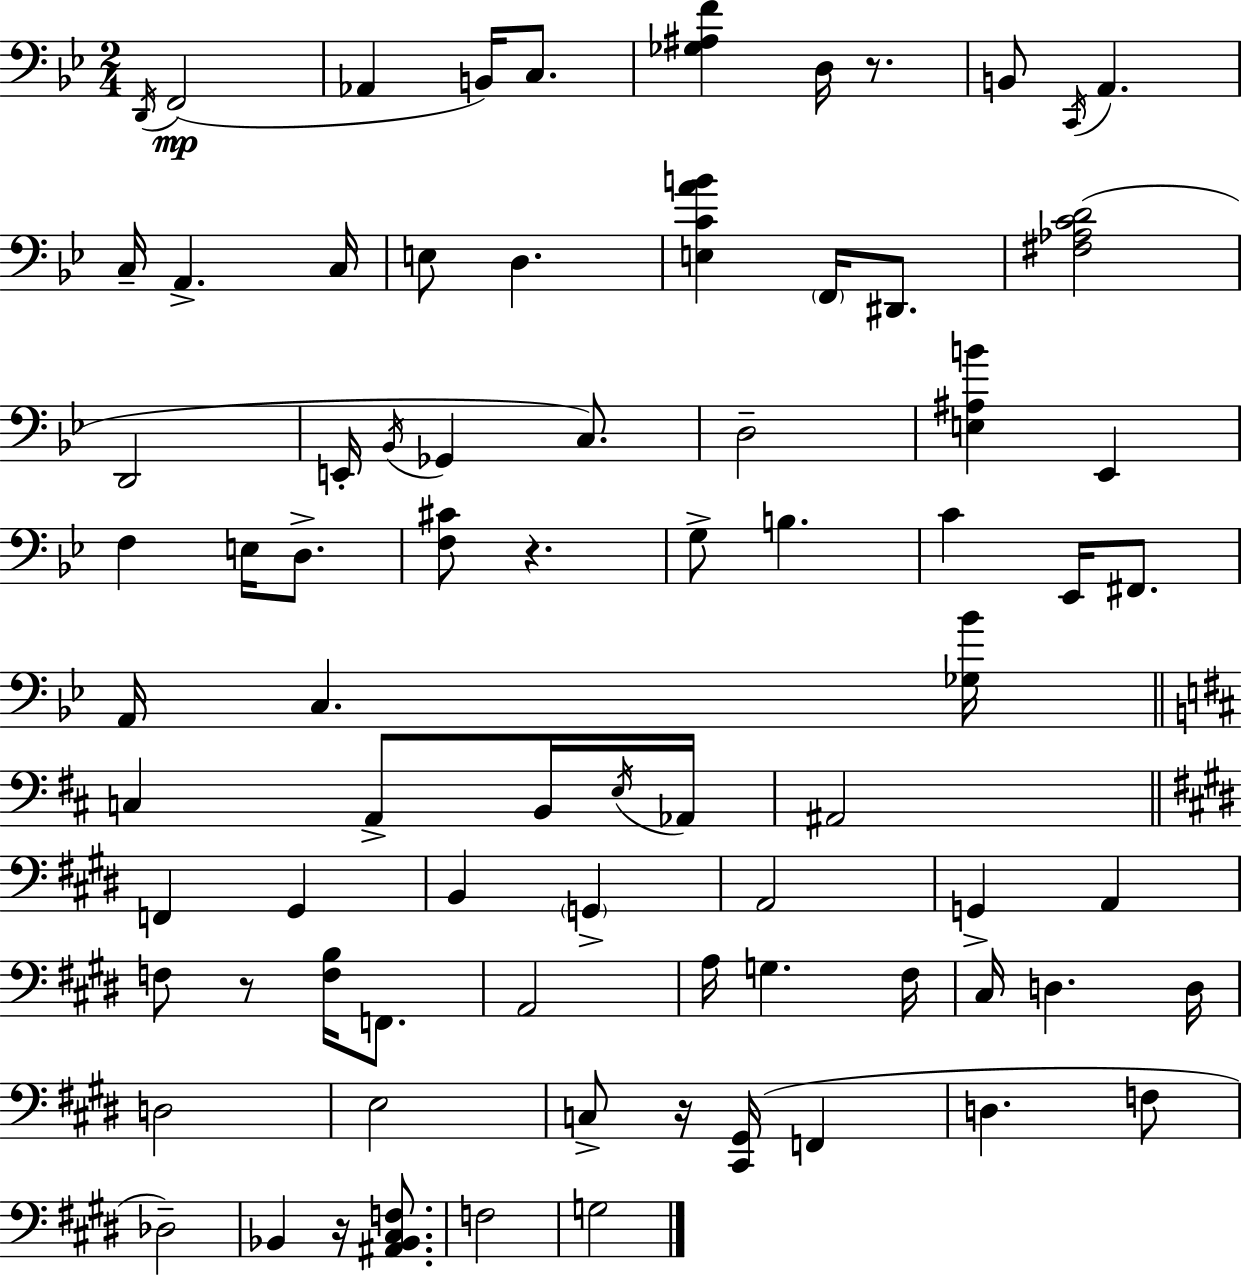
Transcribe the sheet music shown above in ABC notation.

X:1
T:
M:2/4
L:1/8
K:Gm clef=bass
{/D,,/2} (!mp!F,,4 | _A,,2 =B,,/2) C,3/2 | [_G,^A,F]2 D,/2 z3/2 | =B,, {/C,,/2} A,,3 |
!tenuto!C,/2 !accent!A,,3 C,/2 | =E, D,3 | [=E,CA=B]2 F,,/2 ^D,,3/2 | ([^F,_A,CD]4 |
D,,4 | .=E,,/2 {/B,,/2} _G,,2 C,3/2) | !tenuto!D,4 | [=E,^A,=B]2 _E,,2 |
F,2 =E,/2 !accent!D,3/2 | [F,^C] z3 | !accent!G, =B,3 | C2 E,,/2 ^F,,3/2 |
A,,/2 C,3 [_G,B]/2 ||
K:Bm clef=bass
=C,2 !accent!A,, B,,/2 {/E,/2} _A,,/2 | ^A,,4 ||
K:E clef=bass
=F,,2 G,,2 | B,,2 !accent!=G,,2 | A,,4 | !accent!=G,,2 A,,2 |
=F, z [=F,B,]/2 =F,,3/2 | A,,4 | A,/2 =G,3 F,/2 | C,/2 =D,3 =D,/2 |
=D,4 | E,4 | !accent!=C, z/2 ([^C,,G,,]/2 =F,,2 | =D,3 =F, |
!tenuto!_D,4) | _B,,2 z/2 [^A,,_B,,C,=F,]3/2 | =F,4 | =G,4 |]